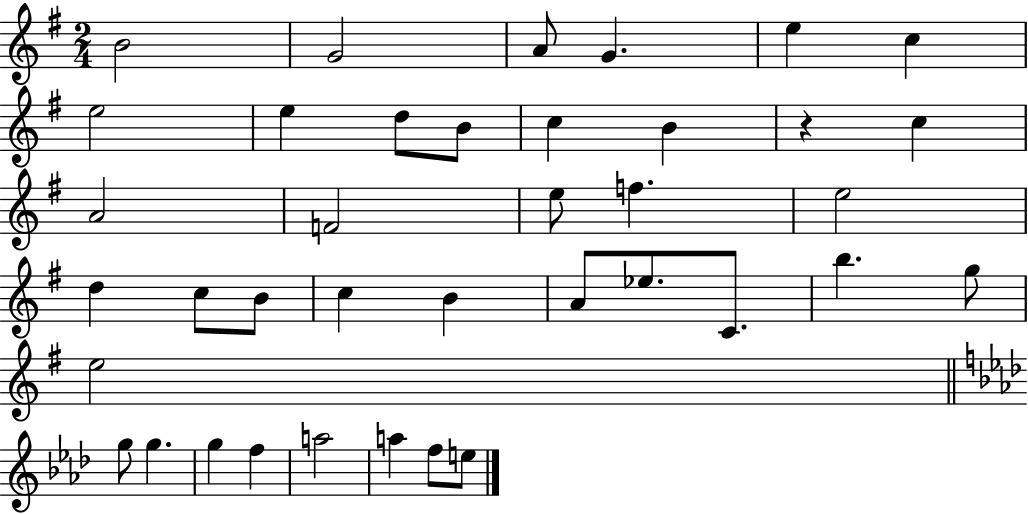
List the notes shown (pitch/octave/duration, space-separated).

B4/h G4/h A4/e G4/q. E5/q C5/q E5/h E5/q D5/e B4/e C5/q B4/q R/q C5/q A4/h F4/h E5/e F5/q. E5/h D5/q C5/e B4/e C5/q B4/q A4/e Eb5/e. C4/e. B5/q. G5/e E5/h G5/e G5/q. G5/q F5/q A5/h A5/q F5/e E5/e